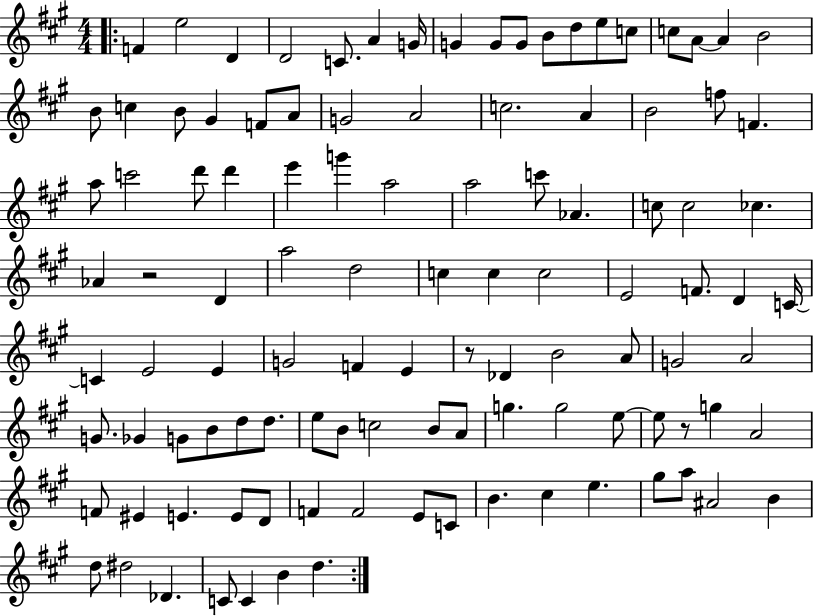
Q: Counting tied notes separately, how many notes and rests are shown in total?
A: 109